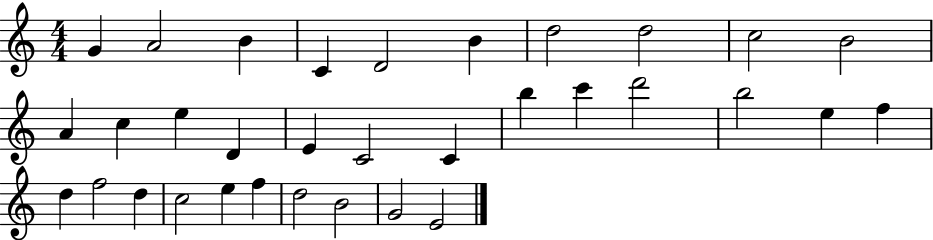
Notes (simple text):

G4/q A4/h B4/q C4/q D4/h B4/q D5/h D5/h C5/h B4/h A4/q C5/q E5/q D4/q E4/q C4/h C4/q B5/q C6/q D6/h B5/h E5/q F5/q D5/q F5/h D5/q C5/h E5/q F5/q D5/h B4/h G4/h E4/h